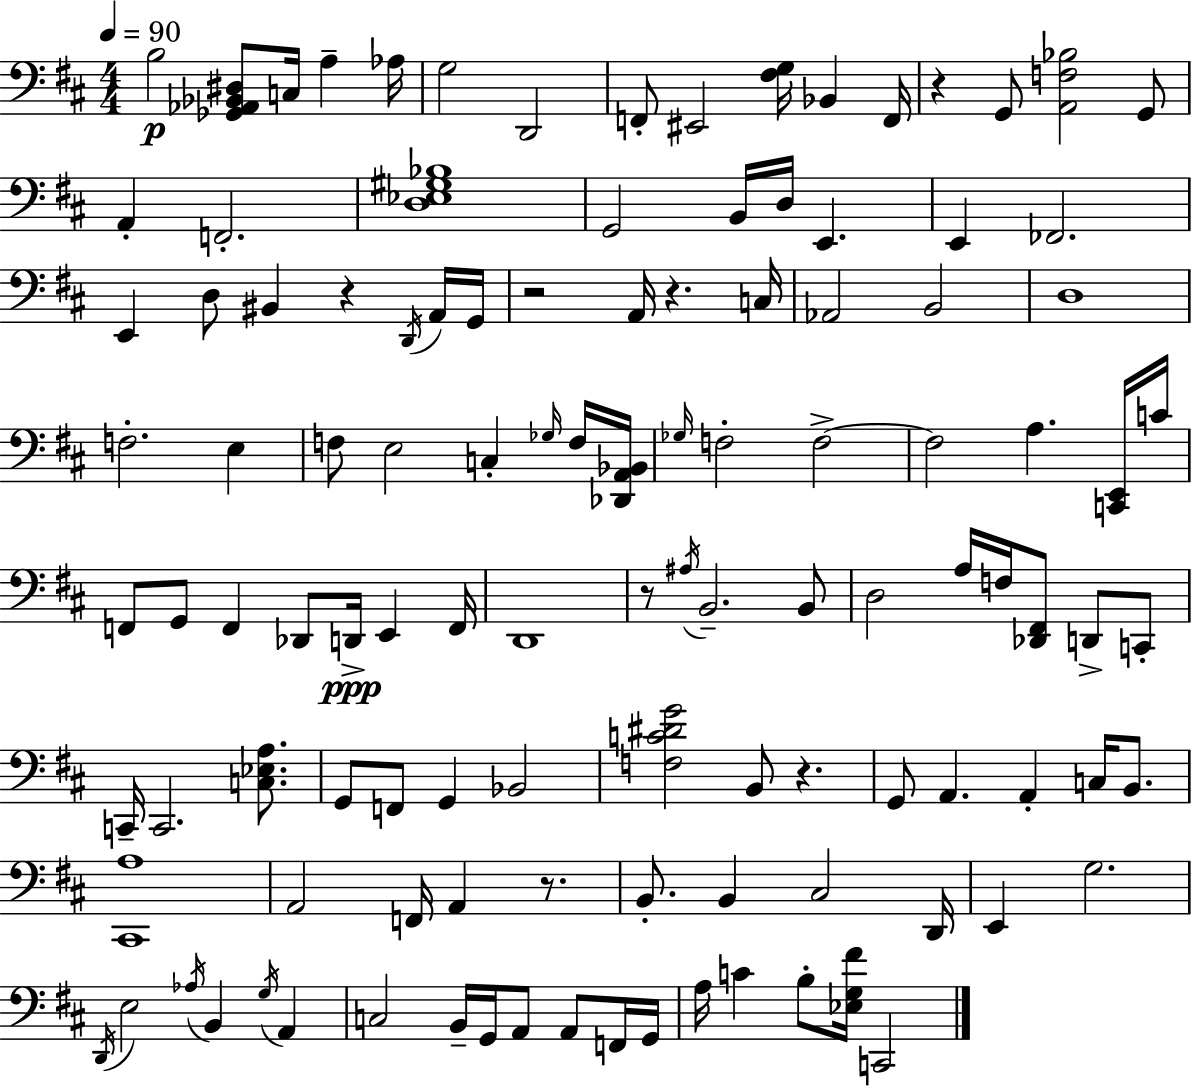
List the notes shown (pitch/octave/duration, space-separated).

B3/h [Gb2,Ab2,Bb2,D#3]/e C3/s A3/q Ab3/s G3/h D2/h F2/e E#2/h [F#3,G3]/s Bb2/q F2/s R/q G2/e [A2,F3,Bb3]/h G2/e A2/q F2/h. [D3,Eb3,G#3,Bb3]/w G2/h B2/s D3/s E2/q. E2/q Fb2/h. E2/q D3/e B#2/q R/q {D2/s} A2/s G2/s R/h A2/s R/q. C3/s Ab2/h B2/h D3/w F3/h. E3/q F3/e E3/h C3/q {Gb3/s} F3/s [Db2,A2,Bb2]/s {Gb3/s} F3/h F3/h F3/h A3/q. [C2,E2]/s C4/s F2/e G2/e F2/q Db2/e D2/s E2/q F2/s D2/w R/e {A#3/s} B2/h. B2/e D3/h A3/s F3/s [Db2,F#2]/e D2/e C2/e C2/s C2/h. [C3,Eb3,A3]/e. G2/e F2/e G2/q Bb2/h [F3,C4,D#4,G4]/h B2/e R/q. G2/e A2/q. A2/q C3/s B2/e. [C#2,A3]/w A2/h F2/s A2/q R/e. B2/e. B2/q C#3/h D2/s E2/q G3/h. {D2/s} E3/h {Ab3/s} B2/q {G3/s} A2/q C3/h B2/s G2/s A2/e A2/e F2/s G2/s A3/s C4/q B3/e [Eb3,G3,F#4]/s C2/h